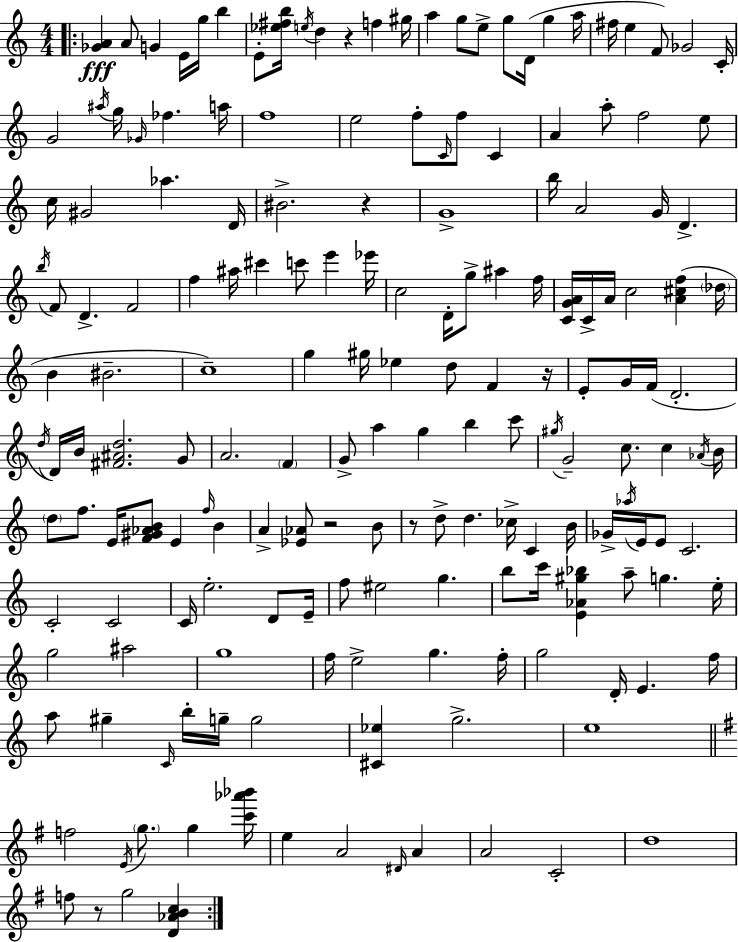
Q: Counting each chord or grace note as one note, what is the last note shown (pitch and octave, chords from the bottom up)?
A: [D4,Ab4,B4,C5]